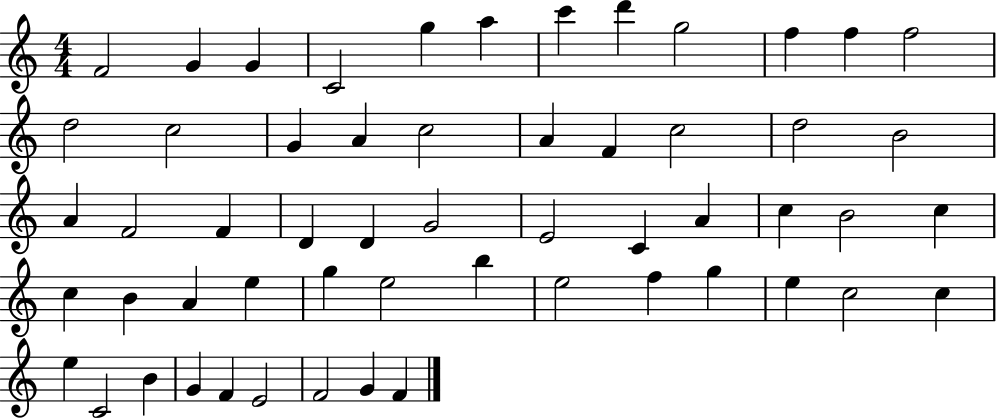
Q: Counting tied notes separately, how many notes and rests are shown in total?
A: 56